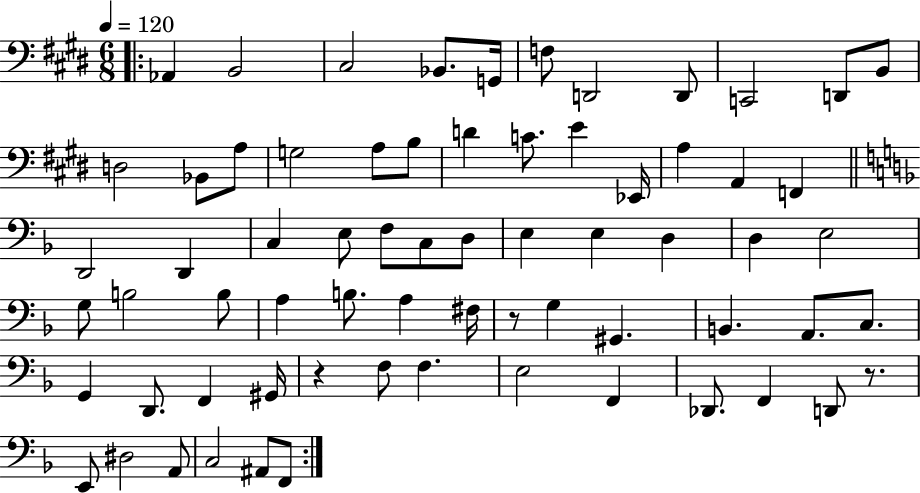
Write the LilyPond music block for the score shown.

{
  \clef bass
  \numericTimeSignature
  \time 6/8
  \key e \major
  \tempo 4 = 120
  \repeat volta 2 { \bar ".|:" aes,4 b,2 | cis2 bes,8. g,16 | f8 d,2 d,8 | c,2 d,8 b,8 | \break d2 bes,8 a8 | g2 a8 b8 | d'4 c'8. e'4 ees,16 | a4 a,4 f,4 | \break \bar "||" \break \key d \minor d,2 d,4 | c4 e8 f8 c8 d8 | e4 e4 d4 | d4 e2 | \break g8 b2 b8 | a4 b8. a4 fis16 | r8 g4 gis,4. | b,4. a,8. c8. | \break g,4 d,8. f,4 gis,16 | r4 f8 f4. | e2 f,4 | des,8. f,4 d,8 r8. | \break e,8 dis2 a,8 | c2 ais,8 f,8 | }
}